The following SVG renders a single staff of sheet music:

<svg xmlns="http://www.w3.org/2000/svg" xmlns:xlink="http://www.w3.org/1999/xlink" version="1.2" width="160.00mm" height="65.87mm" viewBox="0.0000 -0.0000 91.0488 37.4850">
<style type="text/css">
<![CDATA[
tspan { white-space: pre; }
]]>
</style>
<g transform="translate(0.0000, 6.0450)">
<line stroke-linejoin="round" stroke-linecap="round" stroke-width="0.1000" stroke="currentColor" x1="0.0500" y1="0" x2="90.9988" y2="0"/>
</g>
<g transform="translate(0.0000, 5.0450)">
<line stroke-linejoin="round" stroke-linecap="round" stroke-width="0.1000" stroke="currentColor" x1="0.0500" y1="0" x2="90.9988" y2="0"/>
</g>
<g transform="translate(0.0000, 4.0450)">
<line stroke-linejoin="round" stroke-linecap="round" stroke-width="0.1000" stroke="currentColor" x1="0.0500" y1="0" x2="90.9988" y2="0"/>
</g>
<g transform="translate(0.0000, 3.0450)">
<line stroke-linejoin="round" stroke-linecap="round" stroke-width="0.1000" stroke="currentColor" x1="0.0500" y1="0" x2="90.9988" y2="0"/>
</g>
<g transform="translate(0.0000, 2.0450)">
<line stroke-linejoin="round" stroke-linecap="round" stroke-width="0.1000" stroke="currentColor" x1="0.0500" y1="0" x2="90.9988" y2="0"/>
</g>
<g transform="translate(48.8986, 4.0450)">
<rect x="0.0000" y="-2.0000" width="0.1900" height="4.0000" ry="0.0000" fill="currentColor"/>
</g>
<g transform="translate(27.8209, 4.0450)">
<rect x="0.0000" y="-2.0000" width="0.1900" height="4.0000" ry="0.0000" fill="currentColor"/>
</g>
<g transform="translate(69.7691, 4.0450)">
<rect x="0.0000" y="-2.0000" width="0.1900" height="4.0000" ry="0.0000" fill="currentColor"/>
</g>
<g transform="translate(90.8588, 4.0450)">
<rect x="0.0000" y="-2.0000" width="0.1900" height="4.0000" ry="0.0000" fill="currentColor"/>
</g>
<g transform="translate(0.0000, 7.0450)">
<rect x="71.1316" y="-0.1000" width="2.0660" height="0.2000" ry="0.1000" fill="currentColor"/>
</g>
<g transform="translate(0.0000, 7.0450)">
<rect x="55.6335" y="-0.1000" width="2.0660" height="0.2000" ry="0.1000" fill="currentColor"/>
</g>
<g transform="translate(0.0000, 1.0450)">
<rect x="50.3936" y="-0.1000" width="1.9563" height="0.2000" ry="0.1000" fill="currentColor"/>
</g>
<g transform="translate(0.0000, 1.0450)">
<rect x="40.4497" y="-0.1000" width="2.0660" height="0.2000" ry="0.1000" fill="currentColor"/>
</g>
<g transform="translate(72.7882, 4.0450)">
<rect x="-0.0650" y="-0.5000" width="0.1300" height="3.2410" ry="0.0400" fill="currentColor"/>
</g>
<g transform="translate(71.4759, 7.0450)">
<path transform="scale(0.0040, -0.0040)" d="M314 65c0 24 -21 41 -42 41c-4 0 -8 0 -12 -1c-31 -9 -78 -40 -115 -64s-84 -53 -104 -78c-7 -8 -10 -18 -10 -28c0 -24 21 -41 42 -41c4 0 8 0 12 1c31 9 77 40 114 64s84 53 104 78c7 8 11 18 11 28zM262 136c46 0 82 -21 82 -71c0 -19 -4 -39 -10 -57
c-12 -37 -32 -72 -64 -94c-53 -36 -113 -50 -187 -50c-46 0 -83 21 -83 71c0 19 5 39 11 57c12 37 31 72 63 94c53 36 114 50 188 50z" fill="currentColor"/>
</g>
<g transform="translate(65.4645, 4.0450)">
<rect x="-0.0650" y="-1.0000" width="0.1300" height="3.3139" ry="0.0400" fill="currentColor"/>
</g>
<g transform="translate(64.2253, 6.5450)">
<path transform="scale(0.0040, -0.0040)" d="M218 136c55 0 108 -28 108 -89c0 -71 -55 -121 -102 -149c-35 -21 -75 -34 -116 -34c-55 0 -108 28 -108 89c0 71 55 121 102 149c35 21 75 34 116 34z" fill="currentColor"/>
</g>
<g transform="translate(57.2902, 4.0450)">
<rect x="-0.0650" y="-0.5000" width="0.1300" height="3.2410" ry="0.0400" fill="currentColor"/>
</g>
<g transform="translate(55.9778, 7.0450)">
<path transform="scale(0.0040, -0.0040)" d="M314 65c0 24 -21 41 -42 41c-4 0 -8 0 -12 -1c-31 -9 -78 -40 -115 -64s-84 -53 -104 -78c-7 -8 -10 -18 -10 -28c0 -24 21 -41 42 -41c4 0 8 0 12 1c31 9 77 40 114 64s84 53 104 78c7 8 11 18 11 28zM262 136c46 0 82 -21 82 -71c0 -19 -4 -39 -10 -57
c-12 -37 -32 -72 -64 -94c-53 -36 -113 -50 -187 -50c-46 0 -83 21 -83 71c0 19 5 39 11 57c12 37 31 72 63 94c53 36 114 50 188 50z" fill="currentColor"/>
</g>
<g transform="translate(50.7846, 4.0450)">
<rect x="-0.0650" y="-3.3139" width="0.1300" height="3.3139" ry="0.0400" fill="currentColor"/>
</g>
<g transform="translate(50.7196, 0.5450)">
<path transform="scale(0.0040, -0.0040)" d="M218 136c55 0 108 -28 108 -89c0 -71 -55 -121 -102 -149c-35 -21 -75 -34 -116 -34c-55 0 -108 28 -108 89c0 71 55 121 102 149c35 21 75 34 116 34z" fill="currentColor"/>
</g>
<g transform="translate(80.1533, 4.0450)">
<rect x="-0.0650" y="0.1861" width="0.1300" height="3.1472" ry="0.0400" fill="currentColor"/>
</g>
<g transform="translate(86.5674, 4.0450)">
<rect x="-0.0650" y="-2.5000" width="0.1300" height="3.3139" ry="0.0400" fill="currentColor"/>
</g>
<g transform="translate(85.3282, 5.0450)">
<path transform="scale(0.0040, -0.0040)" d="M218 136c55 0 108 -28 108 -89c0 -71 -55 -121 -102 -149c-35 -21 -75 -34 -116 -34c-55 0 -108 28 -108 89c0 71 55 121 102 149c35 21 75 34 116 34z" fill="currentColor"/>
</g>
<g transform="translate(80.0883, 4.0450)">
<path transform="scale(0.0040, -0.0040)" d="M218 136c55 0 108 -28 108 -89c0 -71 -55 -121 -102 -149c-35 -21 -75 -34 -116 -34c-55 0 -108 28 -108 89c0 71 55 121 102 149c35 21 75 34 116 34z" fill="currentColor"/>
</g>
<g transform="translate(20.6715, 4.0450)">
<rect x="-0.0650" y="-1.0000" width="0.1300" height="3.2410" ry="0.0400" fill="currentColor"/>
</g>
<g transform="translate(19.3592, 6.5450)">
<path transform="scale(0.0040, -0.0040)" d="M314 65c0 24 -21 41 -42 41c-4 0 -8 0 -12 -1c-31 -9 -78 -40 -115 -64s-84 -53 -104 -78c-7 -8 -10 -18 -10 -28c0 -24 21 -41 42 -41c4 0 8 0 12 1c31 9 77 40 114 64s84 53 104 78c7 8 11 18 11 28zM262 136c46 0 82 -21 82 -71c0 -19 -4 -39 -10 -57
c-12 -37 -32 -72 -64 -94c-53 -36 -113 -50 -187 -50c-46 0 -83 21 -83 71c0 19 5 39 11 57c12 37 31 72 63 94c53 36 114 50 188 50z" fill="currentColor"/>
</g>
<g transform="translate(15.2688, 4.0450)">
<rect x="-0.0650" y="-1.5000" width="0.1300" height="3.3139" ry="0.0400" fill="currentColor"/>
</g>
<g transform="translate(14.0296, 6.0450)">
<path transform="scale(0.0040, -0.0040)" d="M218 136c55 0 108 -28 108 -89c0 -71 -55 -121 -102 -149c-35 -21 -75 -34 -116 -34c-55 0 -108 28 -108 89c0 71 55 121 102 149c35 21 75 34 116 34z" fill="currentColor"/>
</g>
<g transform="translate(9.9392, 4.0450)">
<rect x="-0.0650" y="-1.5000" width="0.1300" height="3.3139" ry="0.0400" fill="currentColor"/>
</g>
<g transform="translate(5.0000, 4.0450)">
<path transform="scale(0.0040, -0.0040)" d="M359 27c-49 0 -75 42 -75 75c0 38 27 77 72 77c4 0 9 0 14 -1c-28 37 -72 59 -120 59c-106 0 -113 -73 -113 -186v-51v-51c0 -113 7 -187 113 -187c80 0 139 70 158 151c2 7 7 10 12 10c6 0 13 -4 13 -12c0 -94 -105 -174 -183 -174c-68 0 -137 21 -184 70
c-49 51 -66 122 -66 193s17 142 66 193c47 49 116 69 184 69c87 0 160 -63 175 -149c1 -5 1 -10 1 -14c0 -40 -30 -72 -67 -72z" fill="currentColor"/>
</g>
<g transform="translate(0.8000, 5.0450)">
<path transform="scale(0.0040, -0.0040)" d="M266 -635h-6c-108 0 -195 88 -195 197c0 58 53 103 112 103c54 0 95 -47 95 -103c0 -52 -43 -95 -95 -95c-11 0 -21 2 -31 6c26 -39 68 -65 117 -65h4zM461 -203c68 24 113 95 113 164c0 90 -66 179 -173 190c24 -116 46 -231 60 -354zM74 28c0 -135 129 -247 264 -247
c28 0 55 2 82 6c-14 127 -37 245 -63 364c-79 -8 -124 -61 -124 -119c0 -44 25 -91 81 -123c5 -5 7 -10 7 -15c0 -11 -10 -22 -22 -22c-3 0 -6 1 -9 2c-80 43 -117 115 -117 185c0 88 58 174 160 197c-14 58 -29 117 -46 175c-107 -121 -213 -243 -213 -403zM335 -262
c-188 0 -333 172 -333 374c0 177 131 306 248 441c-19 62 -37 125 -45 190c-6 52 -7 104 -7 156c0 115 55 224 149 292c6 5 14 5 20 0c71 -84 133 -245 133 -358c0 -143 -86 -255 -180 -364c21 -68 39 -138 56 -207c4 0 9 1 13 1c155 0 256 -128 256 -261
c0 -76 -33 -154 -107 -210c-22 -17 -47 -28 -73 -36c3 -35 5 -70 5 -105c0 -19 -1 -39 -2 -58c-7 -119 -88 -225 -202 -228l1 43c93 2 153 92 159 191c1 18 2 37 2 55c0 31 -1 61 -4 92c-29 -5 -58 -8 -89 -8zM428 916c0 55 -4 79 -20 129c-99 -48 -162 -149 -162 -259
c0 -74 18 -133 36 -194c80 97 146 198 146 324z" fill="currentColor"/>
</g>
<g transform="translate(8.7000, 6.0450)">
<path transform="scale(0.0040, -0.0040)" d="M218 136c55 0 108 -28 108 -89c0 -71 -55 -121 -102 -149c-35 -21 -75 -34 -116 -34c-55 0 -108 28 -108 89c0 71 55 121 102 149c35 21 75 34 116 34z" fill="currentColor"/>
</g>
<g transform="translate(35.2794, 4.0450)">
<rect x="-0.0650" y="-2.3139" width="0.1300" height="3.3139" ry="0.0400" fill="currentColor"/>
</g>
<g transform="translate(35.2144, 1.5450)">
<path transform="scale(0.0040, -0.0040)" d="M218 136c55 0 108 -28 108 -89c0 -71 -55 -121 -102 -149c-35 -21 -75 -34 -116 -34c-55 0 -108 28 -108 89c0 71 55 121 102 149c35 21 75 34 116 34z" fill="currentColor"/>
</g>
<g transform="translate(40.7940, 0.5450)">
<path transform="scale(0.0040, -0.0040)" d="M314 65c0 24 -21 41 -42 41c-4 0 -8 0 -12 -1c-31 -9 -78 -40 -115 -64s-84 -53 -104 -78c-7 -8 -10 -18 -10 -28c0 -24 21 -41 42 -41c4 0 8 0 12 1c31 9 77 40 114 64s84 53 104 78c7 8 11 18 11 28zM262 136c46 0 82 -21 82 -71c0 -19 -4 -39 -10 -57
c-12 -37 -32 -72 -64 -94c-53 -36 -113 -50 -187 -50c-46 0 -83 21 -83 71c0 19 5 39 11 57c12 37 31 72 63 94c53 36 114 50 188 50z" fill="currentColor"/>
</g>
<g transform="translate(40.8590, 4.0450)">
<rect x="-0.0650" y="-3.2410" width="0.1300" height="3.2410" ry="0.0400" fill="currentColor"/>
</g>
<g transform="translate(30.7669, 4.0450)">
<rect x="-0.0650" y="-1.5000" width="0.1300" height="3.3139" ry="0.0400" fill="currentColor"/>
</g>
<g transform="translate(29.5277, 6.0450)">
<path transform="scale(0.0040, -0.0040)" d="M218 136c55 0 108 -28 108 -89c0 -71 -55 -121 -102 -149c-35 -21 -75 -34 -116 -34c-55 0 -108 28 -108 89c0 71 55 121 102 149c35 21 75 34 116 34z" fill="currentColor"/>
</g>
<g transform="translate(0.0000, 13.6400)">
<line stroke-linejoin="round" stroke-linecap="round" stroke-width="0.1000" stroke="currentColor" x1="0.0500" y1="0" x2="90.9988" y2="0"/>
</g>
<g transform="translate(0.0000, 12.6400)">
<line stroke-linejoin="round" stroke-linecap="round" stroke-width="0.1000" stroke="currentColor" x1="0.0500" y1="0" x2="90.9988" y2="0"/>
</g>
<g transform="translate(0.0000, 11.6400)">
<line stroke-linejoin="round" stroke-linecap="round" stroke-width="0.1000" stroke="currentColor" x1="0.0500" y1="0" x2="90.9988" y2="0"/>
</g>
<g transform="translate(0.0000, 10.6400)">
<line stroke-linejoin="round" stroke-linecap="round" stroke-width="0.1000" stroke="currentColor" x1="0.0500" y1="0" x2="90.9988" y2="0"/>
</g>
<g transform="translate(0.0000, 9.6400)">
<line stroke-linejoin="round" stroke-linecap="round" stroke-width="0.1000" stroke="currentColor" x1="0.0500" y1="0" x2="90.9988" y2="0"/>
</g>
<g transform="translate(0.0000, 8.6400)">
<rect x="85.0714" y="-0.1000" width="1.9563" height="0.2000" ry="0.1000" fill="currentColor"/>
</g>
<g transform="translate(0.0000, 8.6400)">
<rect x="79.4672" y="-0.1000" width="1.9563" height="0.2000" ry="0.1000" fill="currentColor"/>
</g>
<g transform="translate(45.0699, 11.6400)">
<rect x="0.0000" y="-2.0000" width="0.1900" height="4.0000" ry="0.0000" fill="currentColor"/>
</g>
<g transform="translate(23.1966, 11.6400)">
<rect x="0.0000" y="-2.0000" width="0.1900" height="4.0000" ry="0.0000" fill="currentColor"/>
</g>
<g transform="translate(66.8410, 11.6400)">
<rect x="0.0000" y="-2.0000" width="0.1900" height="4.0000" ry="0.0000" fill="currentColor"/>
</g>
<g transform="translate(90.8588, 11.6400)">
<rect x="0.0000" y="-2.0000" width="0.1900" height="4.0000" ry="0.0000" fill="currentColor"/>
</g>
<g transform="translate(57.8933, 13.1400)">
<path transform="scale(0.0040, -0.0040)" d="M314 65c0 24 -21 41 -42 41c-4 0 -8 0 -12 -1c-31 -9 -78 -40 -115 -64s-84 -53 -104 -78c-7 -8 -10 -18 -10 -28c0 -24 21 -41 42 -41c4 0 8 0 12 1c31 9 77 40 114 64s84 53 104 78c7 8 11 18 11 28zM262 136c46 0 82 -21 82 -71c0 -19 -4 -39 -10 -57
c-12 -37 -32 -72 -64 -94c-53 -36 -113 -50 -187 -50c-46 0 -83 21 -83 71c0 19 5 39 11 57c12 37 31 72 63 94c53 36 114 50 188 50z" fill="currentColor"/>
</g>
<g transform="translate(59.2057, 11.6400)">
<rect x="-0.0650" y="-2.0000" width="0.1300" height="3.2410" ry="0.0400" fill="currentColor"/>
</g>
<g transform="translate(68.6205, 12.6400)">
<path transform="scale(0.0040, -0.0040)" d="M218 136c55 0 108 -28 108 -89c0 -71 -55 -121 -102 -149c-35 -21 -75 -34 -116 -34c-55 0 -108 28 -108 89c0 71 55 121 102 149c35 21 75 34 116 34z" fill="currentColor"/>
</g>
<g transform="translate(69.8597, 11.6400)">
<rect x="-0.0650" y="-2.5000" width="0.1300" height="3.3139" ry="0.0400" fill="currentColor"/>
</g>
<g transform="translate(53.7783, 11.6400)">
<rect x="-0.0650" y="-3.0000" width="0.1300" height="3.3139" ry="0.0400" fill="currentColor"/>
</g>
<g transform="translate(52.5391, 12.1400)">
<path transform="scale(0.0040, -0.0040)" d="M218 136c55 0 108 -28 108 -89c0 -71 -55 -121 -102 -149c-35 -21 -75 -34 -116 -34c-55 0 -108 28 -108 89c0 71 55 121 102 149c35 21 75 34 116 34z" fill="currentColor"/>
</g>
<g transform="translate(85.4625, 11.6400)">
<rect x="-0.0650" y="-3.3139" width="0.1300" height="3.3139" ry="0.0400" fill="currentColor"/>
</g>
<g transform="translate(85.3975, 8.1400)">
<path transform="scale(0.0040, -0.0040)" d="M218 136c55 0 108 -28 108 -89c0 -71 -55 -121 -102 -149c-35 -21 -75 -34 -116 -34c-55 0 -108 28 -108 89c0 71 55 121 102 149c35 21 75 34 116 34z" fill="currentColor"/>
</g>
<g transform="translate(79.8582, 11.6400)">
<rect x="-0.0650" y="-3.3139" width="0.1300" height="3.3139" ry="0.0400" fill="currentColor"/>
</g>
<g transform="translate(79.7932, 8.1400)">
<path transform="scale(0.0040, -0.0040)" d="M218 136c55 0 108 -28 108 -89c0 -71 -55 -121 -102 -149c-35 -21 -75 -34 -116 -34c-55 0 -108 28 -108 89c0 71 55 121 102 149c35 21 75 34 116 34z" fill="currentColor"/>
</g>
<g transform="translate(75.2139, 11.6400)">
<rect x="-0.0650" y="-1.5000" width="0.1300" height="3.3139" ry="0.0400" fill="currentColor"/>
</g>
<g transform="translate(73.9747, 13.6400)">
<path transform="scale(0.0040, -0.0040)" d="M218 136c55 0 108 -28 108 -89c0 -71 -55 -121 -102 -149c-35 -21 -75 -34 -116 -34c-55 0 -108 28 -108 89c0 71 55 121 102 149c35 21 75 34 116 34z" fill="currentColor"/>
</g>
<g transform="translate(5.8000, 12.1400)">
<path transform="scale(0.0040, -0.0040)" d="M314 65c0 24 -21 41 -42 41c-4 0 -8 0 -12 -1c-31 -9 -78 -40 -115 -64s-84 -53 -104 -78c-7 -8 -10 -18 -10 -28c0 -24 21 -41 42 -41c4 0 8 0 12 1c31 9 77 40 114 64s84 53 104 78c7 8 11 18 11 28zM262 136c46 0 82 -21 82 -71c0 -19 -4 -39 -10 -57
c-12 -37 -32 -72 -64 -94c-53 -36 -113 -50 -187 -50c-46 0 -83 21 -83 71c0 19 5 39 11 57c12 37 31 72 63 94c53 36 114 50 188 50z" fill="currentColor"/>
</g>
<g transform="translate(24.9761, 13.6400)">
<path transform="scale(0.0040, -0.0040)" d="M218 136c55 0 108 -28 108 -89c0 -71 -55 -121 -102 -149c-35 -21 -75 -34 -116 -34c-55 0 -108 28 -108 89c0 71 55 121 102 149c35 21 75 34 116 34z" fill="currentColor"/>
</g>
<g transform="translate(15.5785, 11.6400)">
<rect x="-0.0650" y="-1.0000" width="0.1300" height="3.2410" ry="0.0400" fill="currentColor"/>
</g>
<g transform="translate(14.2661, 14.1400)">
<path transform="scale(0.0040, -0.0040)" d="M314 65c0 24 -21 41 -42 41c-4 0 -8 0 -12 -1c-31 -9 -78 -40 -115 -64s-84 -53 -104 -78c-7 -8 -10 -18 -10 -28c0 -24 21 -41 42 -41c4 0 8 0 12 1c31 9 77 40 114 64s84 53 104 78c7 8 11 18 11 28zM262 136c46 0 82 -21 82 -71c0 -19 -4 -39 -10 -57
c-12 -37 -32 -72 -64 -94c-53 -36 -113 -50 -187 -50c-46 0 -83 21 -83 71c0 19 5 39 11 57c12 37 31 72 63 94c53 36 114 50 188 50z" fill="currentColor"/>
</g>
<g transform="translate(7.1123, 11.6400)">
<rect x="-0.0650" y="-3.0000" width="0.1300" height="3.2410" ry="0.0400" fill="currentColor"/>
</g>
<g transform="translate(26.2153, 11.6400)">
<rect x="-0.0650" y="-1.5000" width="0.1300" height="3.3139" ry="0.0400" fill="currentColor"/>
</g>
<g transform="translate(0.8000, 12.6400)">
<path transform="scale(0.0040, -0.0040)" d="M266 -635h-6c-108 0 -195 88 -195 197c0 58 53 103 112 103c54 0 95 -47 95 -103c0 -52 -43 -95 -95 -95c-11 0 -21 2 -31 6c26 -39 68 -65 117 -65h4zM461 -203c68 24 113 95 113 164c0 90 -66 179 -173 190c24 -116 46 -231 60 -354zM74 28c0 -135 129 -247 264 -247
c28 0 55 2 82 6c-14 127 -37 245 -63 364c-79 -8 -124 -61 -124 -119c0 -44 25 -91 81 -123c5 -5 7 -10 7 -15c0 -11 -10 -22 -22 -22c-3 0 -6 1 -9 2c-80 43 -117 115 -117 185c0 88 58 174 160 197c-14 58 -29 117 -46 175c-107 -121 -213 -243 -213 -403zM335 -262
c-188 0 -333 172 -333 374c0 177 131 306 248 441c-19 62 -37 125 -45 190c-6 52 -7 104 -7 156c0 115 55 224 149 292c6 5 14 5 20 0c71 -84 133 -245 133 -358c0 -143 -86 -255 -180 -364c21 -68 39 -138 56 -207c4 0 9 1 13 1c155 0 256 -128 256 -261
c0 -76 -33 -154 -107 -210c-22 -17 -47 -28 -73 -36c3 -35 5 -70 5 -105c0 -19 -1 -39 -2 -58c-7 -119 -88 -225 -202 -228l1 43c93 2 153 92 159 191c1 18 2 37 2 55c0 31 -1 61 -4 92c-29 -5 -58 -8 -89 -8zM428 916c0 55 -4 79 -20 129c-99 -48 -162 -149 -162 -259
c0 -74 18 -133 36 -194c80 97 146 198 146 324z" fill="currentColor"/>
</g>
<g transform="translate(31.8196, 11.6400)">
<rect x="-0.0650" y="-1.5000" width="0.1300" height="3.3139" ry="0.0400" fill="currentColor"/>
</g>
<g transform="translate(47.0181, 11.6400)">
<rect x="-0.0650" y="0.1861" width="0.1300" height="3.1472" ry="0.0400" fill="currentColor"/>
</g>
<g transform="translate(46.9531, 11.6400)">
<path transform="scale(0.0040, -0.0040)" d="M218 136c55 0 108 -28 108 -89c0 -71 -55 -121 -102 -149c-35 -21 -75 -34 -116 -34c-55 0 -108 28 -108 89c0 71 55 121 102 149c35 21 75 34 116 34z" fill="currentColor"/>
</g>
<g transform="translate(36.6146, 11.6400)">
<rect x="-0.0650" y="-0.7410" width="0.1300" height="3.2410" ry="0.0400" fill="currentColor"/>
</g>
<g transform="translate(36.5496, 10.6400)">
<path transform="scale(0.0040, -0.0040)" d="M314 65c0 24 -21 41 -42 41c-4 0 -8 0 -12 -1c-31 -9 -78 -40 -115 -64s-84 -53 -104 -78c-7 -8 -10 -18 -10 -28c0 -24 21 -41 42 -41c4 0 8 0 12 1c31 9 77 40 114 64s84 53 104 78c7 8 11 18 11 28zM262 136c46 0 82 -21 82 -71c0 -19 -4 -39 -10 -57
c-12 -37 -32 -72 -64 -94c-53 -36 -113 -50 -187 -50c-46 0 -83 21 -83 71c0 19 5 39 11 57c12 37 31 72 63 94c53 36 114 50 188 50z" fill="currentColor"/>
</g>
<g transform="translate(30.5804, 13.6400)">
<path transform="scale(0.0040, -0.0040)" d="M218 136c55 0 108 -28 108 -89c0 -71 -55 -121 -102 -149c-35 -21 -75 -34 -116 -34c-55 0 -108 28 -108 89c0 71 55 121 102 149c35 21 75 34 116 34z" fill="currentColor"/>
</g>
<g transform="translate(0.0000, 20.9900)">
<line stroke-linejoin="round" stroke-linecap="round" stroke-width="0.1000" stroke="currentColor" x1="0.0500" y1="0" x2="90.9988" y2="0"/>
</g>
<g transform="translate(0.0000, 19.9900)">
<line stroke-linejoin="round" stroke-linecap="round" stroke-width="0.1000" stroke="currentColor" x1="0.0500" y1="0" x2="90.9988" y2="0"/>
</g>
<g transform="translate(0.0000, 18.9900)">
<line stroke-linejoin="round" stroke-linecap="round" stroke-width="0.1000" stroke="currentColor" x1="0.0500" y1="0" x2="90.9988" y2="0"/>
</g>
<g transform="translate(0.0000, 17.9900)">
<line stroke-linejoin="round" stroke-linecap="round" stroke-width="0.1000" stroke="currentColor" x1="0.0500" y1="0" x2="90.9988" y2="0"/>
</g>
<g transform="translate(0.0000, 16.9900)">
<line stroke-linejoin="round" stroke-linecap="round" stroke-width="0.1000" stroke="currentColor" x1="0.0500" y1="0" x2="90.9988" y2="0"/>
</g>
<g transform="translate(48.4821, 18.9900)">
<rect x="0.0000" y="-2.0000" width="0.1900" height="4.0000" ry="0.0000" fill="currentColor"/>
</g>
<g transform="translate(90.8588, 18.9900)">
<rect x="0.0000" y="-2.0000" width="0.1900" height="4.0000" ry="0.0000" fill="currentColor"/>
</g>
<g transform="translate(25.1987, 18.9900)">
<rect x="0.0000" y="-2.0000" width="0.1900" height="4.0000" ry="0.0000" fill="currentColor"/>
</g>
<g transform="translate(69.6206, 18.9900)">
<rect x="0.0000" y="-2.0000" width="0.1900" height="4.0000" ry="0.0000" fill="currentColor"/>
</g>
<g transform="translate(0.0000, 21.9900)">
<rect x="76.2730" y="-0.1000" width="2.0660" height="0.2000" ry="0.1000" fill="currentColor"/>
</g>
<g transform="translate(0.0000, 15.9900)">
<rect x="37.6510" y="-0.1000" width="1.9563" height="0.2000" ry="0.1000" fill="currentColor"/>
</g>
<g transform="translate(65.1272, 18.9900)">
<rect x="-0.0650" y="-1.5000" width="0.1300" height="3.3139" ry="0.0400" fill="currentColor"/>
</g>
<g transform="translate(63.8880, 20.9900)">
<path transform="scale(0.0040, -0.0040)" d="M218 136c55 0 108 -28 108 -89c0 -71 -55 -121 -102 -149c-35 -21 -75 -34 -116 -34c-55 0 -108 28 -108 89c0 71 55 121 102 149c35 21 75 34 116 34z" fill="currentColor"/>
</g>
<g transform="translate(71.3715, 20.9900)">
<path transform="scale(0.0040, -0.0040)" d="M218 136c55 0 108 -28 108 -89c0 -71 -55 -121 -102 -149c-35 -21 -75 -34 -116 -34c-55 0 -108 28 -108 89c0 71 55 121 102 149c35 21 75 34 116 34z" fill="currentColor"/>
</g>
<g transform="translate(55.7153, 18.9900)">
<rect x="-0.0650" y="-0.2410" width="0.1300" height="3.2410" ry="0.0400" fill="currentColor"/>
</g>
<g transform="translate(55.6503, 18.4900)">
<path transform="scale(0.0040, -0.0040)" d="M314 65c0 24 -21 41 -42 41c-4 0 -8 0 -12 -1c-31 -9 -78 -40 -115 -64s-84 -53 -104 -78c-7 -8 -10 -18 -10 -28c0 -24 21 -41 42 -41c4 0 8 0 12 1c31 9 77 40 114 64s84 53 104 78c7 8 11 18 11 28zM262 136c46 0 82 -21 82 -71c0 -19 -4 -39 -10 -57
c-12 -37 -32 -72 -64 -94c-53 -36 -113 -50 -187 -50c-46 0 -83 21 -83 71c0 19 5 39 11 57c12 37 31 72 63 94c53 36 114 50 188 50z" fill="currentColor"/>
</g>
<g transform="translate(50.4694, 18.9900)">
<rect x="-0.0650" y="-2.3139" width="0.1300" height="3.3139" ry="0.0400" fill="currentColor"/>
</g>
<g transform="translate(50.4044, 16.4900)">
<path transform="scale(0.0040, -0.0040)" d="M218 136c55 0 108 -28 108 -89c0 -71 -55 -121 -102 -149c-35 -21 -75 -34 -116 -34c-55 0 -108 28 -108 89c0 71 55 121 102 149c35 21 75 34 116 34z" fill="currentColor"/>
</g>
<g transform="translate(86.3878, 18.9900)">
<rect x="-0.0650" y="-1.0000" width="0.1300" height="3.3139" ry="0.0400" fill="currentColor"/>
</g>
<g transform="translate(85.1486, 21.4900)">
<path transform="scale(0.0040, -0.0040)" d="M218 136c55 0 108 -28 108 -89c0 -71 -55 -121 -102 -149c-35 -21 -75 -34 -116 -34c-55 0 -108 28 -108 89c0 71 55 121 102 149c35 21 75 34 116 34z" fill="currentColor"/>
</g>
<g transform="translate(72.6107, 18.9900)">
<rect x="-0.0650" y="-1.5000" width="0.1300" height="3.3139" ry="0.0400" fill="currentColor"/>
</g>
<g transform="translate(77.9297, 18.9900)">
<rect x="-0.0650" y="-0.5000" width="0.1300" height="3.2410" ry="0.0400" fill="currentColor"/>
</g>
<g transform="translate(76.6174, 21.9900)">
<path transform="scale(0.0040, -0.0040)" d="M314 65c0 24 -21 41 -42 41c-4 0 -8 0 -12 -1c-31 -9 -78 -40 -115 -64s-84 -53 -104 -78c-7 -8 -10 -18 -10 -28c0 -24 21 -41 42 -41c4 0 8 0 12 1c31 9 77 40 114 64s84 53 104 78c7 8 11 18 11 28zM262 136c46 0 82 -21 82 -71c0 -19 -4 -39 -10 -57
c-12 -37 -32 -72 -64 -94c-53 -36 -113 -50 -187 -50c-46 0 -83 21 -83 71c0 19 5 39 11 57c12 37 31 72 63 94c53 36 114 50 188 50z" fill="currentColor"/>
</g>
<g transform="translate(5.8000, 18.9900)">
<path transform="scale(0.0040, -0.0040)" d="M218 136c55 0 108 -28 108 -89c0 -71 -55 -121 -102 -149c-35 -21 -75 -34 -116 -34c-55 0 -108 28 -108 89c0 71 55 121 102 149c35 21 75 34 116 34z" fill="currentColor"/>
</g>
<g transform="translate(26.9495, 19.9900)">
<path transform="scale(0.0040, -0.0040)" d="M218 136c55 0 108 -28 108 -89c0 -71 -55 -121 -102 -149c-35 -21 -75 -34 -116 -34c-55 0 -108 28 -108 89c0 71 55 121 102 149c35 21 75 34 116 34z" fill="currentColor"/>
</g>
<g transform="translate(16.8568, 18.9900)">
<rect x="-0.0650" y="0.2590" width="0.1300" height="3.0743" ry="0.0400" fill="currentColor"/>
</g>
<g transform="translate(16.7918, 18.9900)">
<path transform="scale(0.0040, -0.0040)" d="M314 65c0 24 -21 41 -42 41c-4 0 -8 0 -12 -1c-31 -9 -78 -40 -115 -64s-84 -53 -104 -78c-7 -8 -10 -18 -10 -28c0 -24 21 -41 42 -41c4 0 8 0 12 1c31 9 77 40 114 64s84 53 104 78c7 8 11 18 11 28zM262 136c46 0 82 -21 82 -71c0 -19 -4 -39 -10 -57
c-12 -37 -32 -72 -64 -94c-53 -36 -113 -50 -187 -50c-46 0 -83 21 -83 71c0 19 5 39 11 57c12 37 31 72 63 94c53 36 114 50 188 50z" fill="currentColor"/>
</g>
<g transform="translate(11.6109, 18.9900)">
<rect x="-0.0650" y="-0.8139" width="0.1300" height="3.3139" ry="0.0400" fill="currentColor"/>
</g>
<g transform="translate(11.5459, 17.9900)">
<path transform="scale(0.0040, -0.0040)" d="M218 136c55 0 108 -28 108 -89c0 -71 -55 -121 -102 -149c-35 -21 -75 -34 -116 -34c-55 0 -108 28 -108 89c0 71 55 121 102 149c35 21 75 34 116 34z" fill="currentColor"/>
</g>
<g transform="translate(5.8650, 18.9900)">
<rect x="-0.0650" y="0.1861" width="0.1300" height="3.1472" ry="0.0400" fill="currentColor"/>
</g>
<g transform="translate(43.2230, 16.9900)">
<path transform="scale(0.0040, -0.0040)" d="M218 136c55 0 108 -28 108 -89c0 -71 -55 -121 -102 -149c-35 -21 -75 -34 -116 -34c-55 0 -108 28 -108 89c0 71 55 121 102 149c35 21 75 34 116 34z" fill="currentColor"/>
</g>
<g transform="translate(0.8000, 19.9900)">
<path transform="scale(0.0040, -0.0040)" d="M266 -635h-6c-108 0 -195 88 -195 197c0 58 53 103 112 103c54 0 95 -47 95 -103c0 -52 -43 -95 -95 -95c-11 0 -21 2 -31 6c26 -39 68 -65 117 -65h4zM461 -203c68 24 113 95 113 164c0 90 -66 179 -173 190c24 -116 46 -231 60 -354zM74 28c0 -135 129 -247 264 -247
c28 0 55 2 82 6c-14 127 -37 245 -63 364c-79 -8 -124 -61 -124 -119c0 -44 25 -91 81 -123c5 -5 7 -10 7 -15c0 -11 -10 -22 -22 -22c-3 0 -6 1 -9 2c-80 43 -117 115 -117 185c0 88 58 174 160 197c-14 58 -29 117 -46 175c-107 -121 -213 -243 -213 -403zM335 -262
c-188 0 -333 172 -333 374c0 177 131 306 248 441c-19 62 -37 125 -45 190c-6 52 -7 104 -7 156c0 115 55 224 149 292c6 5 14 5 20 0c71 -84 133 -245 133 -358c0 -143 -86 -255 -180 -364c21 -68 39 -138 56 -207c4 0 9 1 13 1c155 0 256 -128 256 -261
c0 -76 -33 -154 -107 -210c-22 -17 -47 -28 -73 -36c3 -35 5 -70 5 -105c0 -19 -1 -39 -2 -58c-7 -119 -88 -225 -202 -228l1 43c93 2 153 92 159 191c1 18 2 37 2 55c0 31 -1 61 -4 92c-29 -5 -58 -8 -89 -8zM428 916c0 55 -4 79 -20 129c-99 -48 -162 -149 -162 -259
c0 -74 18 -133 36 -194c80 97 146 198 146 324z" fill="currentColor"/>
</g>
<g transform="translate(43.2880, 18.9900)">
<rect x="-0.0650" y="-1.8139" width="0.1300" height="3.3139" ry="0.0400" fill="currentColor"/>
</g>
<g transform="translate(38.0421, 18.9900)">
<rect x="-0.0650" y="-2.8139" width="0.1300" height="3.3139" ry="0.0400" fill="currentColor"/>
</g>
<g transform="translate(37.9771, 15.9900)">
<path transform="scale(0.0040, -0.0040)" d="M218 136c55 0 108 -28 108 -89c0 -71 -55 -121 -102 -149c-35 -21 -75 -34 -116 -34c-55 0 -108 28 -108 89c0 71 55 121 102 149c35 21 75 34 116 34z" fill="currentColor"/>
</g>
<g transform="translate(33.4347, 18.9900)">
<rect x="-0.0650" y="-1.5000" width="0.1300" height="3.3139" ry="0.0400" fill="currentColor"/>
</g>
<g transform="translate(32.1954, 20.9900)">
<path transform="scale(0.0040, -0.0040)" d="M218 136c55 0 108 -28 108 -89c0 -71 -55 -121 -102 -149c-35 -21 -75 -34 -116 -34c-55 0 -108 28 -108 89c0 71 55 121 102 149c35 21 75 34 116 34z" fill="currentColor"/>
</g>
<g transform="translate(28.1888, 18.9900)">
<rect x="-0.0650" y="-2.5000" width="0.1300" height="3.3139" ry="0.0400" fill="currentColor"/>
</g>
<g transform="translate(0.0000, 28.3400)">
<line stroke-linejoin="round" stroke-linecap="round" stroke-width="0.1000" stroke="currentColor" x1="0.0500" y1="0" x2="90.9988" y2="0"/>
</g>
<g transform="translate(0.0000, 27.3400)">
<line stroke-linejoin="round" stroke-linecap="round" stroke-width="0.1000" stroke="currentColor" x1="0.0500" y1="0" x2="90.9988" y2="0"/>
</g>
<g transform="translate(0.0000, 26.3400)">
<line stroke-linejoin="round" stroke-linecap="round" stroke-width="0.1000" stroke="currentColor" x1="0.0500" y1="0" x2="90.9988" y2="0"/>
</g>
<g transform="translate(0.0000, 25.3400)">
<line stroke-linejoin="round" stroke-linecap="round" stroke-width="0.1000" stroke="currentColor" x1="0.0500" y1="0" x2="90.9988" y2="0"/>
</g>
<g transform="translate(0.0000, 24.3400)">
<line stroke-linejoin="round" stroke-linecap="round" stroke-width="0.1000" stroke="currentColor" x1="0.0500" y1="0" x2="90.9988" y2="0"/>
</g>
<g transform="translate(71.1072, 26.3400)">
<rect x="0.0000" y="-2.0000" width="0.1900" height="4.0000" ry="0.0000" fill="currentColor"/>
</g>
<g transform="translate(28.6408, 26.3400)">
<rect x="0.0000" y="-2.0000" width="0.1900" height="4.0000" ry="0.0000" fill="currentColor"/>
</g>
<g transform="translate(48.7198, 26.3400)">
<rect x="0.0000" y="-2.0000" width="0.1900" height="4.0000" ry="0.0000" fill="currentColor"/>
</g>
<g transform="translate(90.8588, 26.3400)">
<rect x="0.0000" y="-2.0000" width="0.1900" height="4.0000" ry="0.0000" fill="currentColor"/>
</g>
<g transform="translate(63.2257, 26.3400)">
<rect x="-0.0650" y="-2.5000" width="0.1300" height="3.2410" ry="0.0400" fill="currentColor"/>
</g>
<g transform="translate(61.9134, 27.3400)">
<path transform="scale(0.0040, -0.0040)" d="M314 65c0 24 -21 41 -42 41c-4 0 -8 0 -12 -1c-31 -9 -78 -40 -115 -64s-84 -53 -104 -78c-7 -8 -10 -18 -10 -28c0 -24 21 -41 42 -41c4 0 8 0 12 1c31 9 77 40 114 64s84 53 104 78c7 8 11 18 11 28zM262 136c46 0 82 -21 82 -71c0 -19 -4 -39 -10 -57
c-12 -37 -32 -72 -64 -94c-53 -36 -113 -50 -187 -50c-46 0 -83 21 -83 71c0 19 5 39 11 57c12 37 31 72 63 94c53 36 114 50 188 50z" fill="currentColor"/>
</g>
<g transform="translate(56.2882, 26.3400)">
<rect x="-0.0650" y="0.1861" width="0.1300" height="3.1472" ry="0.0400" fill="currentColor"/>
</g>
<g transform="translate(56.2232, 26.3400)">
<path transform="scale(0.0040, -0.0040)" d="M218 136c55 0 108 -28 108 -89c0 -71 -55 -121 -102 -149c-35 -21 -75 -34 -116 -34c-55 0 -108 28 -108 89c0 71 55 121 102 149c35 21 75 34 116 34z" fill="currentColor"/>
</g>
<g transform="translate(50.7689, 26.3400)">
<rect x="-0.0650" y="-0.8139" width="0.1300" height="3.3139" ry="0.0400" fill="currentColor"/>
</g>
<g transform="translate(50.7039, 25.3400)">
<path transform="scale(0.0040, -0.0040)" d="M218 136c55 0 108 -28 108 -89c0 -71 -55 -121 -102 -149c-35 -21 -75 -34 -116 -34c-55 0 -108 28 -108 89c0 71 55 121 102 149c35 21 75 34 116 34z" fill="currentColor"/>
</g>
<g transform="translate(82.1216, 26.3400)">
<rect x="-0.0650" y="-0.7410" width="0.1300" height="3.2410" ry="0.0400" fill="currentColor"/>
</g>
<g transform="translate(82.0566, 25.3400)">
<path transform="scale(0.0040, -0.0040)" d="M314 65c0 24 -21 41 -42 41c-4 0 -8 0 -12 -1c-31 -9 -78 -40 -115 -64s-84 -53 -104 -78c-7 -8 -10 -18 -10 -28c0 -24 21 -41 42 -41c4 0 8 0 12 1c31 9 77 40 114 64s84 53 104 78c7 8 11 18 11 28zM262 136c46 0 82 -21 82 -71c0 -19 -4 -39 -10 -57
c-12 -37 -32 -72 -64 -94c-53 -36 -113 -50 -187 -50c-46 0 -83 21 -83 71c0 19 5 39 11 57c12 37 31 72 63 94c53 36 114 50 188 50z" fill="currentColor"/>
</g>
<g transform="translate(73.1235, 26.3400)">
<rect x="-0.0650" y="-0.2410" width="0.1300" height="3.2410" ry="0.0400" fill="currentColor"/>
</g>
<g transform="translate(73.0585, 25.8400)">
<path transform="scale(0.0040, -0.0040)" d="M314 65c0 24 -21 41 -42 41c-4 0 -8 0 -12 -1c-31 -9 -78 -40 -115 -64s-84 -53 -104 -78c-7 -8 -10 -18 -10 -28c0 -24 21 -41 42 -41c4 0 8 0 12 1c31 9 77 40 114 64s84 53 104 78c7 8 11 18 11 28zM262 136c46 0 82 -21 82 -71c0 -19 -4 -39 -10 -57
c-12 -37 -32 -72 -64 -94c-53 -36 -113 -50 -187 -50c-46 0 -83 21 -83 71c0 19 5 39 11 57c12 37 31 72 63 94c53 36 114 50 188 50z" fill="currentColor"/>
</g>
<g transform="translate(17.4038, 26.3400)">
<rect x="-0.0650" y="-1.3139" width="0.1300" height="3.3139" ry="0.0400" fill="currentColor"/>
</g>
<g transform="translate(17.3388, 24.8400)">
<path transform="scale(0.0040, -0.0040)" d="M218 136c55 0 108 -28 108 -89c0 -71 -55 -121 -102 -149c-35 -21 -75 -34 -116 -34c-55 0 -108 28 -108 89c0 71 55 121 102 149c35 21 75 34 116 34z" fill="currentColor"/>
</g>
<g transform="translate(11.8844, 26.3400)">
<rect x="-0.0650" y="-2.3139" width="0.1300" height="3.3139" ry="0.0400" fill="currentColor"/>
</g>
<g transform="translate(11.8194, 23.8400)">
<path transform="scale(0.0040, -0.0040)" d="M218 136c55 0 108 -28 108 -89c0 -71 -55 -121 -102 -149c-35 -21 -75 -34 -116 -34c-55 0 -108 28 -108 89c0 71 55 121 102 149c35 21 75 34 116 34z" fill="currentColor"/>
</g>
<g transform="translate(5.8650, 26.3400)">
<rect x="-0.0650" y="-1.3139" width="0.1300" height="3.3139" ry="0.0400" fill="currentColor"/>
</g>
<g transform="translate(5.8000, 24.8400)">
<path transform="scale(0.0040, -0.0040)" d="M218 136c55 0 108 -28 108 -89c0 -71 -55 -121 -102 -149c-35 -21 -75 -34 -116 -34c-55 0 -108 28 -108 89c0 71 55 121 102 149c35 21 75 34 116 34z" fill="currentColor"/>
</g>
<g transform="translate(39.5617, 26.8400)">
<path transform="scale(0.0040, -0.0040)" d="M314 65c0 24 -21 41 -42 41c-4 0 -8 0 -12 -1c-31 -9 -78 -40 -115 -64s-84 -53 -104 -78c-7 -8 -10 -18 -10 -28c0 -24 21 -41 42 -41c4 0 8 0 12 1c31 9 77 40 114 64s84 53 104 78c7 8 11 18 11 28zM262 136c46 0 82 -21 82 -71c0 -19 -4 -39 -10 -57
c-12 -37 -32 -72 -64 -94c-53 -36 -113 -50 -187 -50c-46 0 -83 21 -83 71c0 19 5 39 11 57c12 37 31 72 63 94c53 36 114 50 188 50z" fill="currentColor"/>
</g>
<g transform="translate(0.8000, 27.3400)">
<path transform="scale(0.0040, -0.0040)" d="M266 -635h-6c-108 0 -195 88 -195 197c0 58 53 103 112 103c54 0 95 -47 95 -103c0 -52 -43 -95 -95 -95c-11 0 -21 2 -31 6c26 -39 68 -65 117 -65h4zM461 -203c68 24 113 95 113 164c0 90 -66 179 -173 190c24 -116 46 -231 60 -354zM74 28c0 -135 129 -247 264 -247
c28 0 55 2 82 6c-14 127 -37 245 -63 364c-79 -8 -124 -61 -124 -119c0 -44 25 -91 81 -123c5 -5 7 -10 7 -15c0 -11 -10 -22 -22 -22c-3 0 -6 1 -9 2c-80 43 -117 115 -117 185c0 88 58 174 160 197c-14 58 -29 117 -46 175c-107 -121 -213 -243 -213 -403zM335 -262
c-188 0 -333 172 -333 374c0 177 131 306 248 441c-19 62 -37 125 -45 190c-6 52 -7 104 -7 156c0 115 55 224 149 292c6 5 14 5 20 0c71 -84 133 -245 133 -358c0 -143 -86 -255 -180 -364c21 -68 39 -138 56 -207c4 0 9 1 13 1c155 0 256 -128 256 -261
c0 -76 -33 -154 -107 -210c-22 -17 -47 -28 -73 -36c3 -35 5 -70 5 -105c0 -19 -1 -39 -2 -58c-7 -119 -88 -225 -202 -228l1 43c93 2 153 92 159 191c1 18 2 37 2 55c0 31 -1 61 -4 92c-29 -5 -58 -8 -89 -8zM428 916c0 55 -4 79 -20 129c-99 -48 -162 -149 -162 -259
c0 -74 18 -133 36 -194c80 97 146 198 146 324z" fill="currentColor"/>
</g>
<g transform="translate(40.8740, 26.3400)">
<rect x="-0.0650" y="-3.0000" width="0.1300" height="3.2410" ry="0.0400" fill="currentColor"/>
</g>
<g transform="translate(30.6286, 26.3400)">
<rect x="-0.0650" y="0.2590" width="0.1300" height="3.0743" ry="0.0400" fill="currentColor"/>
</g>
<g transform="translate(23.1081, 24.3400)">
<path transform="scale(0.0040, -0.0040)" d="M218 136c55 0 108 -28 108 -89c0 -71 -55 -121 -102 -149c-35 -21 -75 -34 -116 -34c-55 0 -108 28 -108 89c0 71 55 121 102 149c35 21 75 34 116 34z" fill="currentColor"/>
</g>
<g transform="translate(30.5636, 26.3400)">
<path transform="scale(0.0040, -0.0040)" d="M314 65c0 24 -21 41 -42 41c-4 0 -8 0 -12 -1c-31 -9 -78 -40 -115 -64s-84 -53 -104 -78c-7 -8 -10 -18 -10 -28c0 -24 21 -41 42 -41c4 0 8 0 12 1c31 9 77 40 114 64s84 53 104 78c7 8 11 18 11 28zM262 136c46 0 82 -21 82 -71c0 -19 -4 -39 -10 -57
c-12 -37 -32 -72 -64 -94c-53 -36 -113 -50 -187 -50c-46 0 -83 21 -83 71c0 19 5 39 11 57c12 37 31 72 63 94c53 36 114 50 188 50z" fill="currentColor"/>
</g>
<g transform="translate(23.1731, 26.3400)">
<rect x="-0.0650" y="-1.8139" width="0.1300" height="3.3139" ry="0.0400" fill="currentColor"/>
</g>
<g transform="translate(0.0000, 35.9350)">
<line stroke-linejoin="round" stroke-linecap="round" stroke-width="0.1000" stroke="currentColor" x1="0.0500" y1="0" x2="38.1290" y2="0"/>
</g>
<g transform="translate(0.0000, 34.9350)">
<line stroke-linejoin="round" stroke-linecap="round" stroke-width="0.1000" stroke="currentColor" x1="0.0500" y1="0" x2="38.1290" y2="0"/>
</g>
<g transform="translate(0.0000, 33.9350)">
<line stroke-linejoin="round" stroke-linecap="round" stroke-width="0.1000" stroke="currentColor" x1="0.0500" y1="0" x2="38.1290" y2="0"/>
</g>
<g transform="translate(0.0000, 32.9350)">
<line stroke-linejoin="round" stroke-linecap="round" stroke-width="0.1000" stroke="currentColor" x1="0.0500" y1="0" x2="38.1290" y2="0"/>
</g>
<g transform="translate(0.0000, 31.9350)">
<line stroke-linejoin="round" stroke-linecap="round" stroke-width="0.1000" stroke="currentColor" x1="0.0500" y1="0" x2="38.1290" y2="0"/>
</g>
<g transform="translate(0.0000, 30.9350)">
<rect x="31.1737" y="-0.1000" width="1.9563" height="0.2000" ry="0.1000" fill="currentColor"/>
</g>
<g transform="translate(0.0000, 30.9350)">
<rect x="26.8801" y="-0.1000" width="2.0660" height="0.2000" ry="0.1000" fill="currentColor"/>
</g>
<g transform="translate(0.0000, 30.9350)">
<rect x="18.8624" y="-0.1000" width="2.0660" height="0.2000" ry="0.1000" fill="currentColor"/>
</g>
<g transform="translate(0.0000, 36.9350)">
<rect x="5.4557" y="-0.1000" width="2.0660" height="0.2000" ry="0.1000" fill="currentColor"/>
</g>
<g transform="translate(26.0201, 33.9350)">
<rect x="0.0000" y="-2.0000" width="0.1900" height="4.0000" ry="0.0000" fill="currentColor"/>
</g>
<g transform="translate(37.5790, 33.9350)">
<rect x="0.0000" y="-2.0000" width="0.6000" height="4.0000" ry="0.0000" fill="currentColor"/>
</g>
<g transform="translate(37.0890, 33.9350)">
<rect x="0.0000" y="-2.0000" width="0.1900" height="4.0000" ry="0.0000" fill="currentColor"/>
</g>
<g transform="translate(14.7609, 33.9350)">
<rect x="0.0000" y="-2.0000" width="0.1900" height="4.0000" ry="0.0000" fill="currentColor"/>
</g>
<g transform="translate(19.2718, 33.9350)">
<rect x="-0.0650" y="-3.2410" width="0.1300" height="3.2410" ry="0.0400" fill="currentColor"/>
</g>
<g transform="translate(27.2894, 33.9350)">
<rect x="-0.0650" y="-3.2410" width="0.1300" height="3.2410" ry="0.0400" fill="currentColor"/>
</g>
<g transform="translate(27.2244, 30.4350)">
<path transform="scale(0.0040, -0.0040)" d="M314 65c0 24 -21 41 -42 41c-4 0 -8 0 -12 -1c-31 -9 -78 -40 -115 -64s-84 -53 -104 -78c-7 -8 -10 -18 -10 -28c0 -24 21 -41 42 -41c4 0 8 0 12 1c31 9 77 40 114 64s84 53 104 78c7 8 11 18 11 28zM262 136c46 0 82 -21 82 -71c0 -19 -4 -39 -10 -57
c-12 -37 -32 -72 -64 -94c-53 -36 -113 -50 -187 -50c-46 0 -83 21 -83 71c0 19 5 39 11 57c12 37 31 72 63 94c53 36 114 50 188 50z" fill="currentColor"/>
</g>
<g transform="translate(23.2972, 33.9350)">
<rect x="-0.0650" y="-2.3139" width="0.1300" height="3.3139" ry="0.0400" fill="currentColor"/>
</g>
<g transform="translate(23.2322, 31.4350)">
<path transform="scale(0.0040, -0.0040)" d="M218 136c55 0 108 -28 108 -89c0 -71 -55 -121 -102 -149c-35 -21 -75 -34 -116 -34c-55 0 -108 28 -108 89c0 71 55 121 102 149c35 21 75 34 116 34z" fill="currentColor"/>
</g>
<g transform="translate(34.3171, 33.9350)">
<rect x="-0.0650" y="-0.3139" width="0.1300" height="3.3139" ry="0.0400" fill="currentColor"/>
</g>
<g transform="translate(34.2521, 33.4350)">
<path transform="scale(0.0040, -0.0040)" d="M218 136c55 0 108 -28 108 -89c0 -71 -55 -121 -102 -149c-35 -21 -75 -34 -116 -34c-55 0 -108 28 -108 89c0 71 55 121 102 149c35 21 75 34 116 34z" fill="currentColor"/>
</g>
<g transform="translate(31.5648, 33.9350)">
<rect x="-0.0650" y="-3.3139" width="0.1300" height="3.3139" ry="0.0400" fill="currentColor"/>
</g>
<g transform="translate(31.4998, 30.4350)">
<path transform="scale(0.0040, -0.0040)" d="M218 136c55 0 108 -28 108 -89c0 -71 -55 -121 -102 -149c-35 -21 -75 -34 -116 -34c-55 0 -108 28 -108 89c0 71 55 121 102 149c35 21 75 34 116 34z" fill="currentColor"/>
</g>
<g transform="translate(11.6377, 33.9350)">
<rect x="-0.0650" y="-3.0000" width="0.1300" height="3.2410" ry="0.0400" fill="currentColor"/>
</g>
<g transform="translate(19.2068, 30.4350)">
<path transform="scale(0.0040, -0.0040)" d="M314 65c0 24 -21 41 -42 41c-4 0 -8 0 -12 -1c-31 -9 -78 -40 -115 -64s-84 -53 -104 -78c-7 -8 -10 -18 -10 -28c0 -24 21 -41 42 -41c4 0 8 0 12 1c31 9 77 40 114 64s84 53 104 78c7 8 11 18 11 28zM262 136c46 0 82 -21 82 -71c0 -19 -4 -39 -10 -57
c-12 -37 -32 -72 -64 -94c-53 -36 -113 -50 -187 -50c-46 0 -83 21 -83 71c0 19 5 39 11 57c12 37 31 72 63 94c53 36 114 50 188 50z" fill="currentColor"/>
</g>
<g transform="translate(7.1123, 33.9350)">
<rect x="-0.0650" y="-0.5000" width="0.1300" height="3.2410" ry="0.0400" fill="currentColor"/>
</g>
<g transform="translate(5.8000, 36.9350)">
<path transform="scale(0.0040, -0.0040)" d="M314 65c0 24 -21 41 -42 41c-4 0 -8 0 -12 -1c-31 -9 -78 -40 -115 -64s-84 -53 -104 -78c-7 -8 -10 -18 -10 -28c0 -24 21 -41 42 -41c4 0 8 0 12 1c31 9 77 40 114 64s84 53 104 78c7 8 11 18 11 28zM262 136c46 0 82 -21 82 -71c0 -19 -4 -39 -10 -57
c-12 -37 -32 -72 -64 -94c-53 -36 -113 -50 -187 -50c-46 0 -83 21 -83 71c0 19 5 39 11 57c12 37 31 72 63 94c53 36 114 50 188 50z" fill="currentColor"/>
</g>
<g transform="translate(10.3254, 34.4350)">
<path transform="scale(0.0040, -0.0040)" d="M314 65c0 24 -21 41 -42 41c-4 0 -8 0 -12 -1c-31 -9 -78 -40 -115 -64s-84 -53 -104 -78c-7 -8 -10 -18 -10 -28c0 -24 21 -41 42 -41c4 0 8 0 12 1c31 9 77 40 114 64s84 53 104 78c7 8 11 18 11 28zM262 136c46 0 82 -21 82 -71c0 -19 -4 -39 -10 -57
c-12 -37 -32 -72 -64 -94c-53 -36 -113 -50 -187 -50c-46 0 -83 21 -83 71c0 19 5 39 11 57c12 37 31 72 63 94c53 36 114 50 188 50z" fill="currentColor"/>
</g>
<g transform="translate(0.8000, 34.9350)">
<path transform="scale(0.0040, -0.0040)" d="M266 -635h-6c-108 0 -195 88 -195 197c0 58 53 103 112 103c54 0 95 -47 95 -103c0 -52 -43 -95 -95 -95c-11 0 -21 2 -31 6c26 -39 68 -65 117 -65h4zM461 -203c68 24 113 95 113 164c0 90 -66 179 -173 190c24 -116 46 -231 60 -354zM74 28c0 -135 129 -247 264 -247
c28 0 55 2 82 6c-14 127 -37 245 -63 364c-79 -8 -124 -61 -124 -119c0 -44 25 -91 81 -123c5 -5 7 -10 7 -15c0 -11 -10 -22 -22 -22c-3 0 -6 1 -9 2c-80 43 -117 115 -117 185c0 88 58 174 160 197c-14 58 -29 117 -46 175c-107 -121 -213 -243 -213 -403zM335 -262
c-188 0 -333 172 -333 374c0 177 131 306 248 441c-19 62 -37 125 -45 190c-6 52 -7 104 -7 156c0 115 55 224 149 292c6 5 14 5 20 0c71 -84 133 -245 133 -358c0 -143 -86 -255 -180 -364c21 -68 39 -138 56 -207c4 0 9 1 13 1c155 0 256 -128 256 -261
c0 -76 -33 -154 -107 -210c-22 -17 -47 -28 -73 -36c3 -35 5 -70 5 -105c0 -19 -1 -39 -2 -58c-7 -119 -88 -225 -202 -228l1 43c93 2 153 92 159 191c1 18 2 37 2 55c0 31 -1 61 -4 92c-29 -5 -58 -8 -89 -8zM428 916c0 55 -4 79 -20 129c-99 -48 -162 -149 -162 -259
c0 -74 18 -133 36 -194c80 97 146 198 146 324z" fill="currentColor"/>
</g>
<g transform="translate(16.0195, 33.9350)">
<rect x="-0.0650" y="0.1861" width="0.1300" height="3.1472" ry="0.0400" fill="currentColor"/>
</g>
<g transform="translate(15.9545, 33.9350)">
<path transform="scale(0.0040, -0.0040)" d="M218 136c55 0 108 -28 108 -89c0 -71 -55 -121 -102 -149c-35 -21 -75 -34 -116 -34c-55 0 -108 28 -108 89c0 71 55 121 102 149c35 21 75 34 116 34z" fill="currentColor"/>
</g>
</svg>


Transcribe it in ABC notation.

X:1
T:
M:C
L:1/8
K:C
E2 E2 D4 | E2 g2 b4 | b2 C4 D2 | C4 B2 G2 |
A4 D4 | E2 E2 d4 | B2 A2 F4 | G2 E2 b2 b2 |
B2 d2 B4 | G2 E2 a2 f2 | g2 c4 E2 | E2 C4 D2 |
e2 g2 e2 f2 | B4 A4 | d2 B2 G4 | c4 d4 |
C4 A4 | B2 b4 g2 | b4 b2 c2 |]